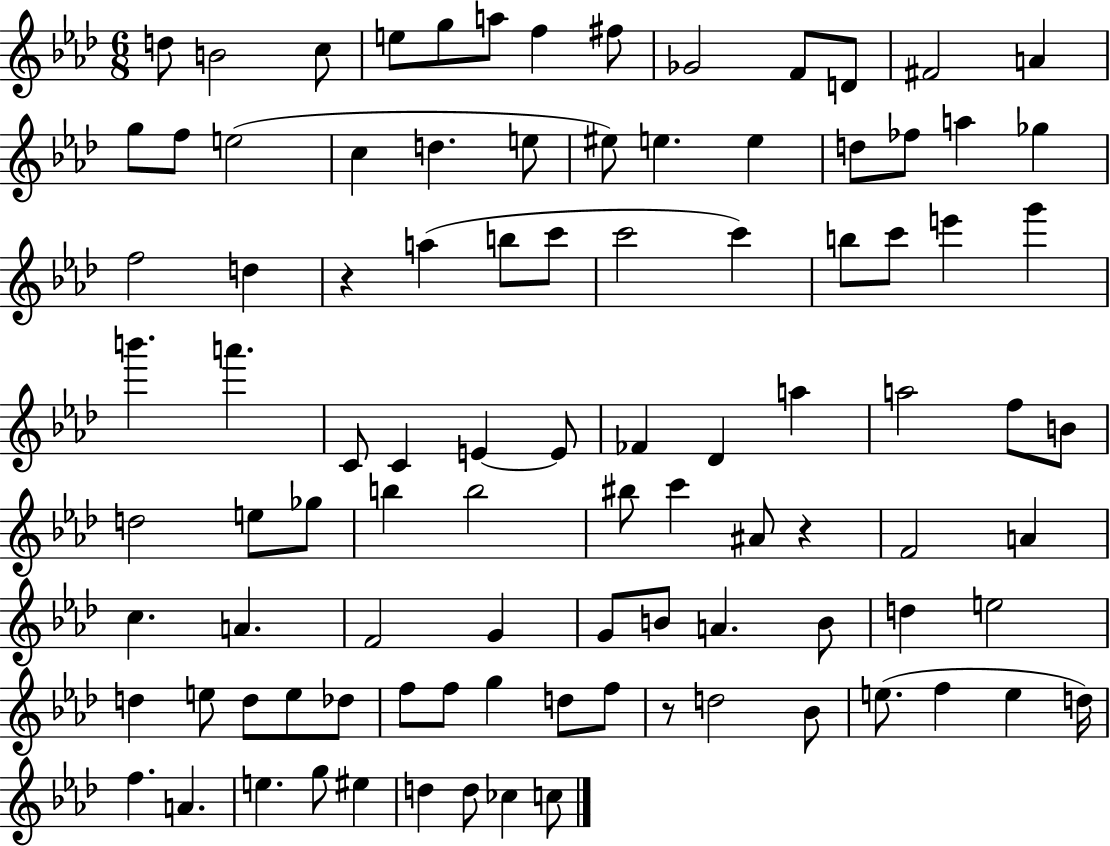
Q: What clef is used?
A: treble